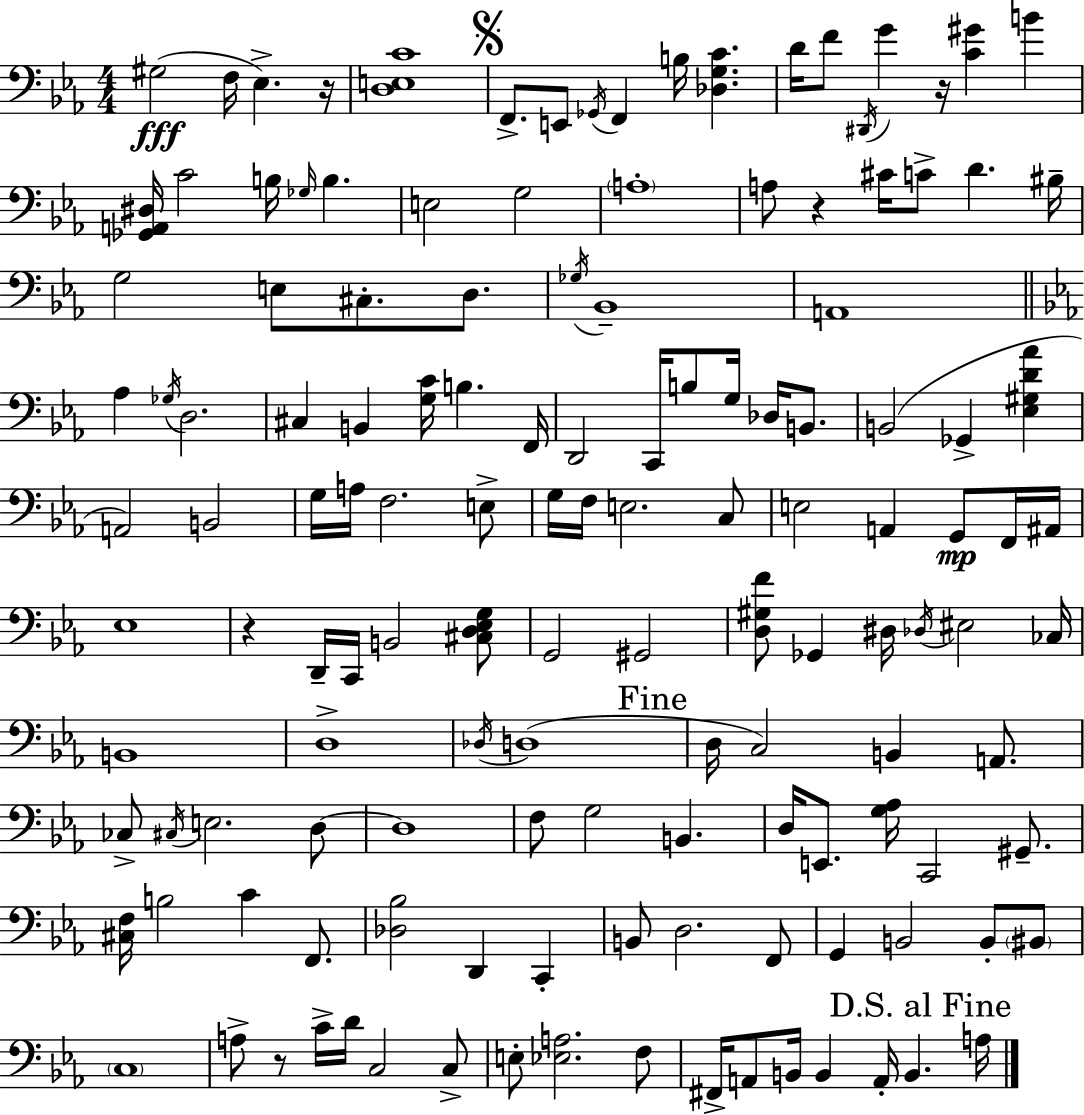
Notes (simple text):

G#3/h F3/s Eb3/q. R/s [D3,E3,C4]/w F2/e. E2/e {Gb2/s} F2/q B3/s [Db3,G3,C4]/q. D4/s F4/e {D#2/s} G4/q R/s [C4,G#4]/q B4/q [Gb2,A2,D#3]/s C4/h B3/s {Gb3/s} B3/q. E3/h G3/h A3/w A3/e R/q C#4/s C4/e D4/q. B#3/s G3/h E3/e C#3/e. D3/e. {Gb3/s} Bb2/w A2/w Ab3/q {Gb3/s} D3/h. C#3/q B2/q [G3,C4]/s B3/q. F2/s D2/h C2/s B3/e G3/s Db3/s B2/e. B2/h Gb2/q [Eb3,G#3,D4,Ab4]/q A2/h B2/h G3/s A3/s F3/h. E3/e G3/s F3/s E3/h. C3/e E3/h A2/q G2/e F2/s A#2/s Eb3/w R/q D2/s C2/s B2/h [C#3,D3,Eb3,G3]/e G2/h G#2/h [D3,G#3,F4]/e Gb2/q D#3/s {Db3/s} E#3/h Cb3/s B2/w D3/w {Db3/s} D3/w D3/s C3/h B2/q A2/e. Cb3/e {C#3/s} E3/h. D3/e D3/w F3/e G3/h B2/q. D3/s E2/e. [G3,Ab3]/s C2/h G#2/e. [C#3,F3]/s B3/h C4/q F2/e. [Db3,Bb3]/h D2/q C2/q B2/e D3/h. F2/e G2/q B2/h B2/e B#2/e C3/w A3/e R/e C4/s D4/s C3/h C3/e E3/e [Eb3,A3]/h. F3/e F#2/s A2/e B2/s B2/q A2/s B2/q. A3/s